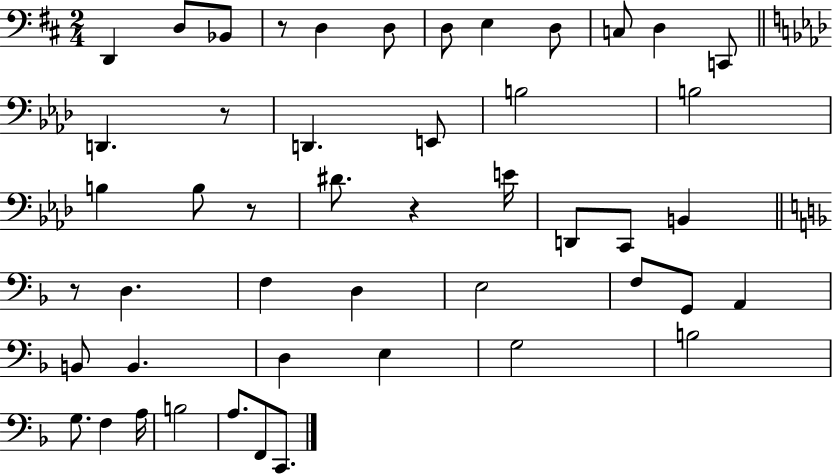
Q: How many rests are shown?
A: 5